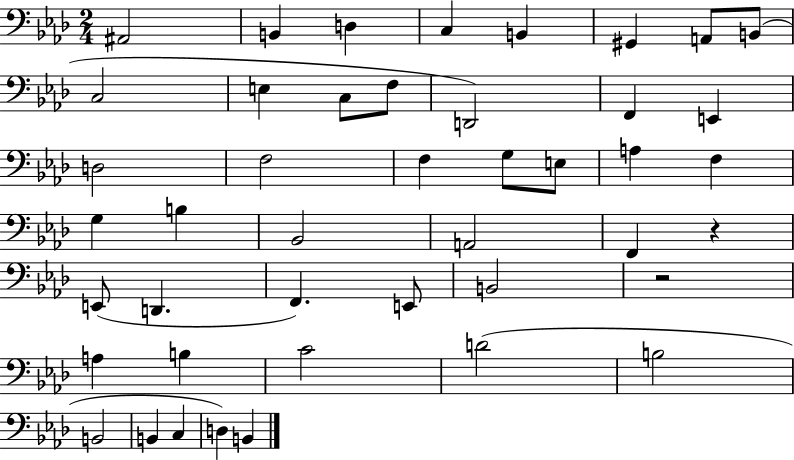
{
  \clef bass
  \numericTimeSignature
  \time 2/4
  \key aes \major
  ais,2 | b,4 d4 | c4 b,4 | gis,4 a,8 b,8( | \break c2 | e4 c8 f8 | d,2) | f,4 e,4 | \break d2 | f2 | f4 g8 e8 | a4 f4 | \break g4 b4 | bes,2 | a,2 | f,4 r4 | \break e,8( d,4. | f,4.) e,8 | b,2 | r2 | \break a4 b4 | c'2 | d'2( | b2 | \break b,2 | b,4 c4 | d4) b,4 | \bar "|."
}